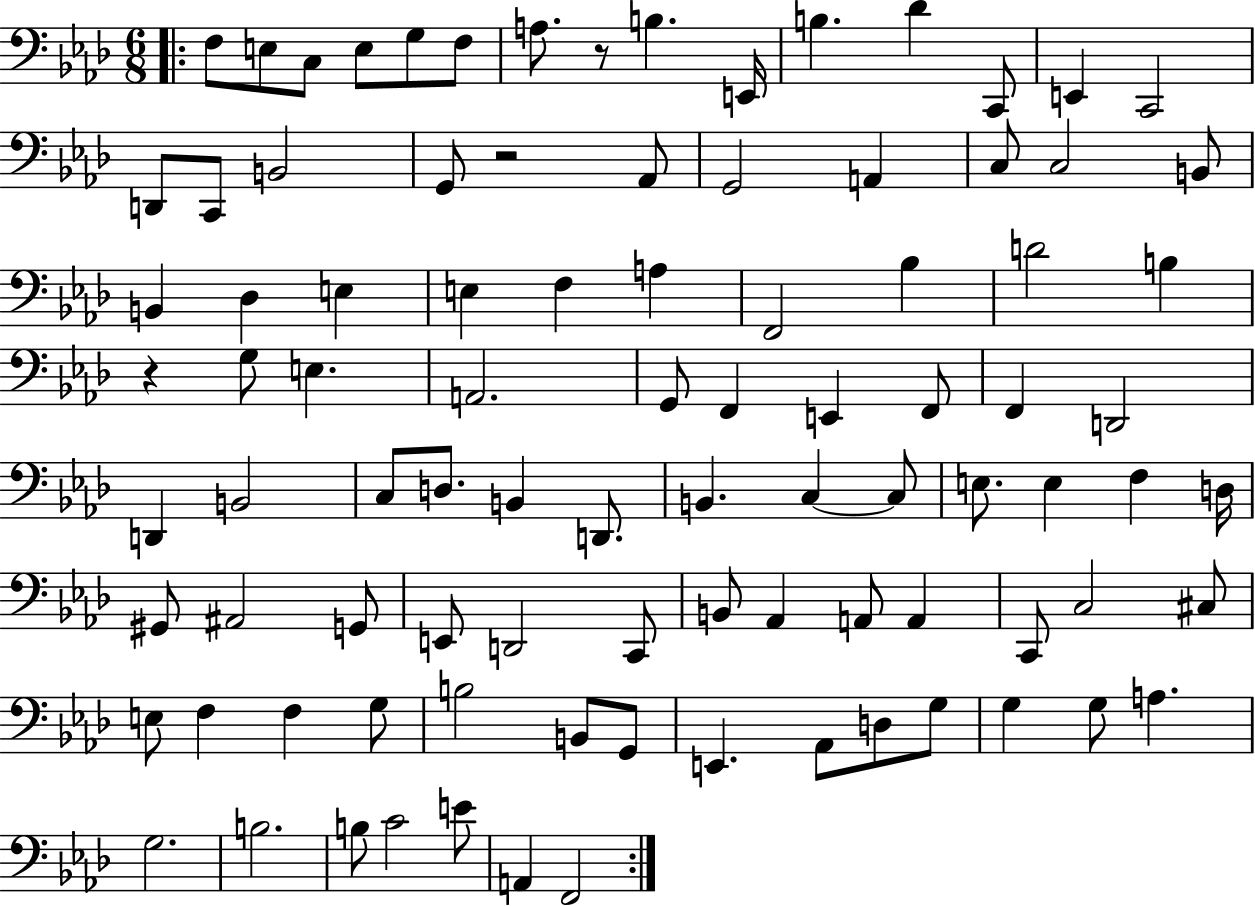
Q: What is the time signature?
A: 6/8